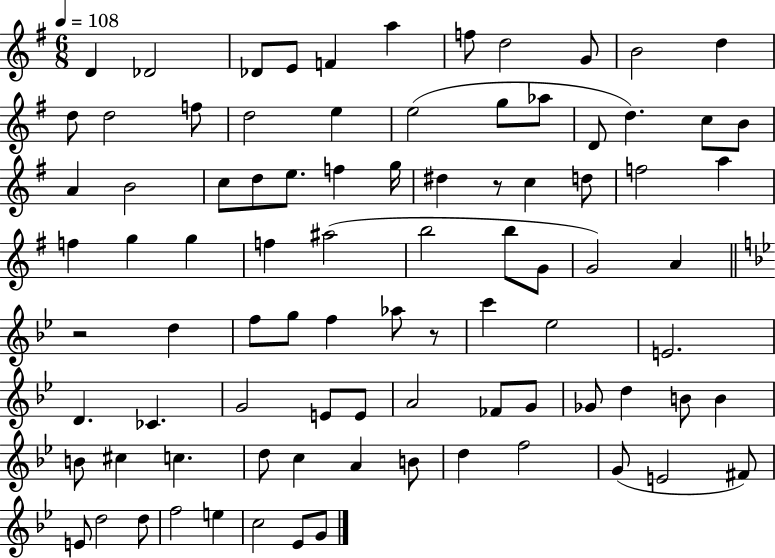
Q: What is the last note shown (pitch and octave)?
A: G4